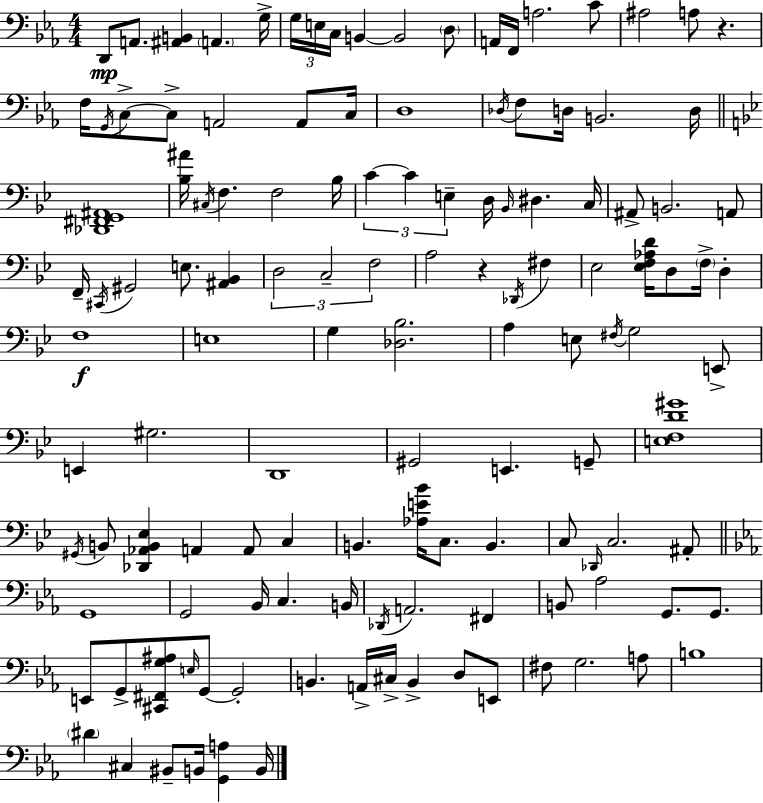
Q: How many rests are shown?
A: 2